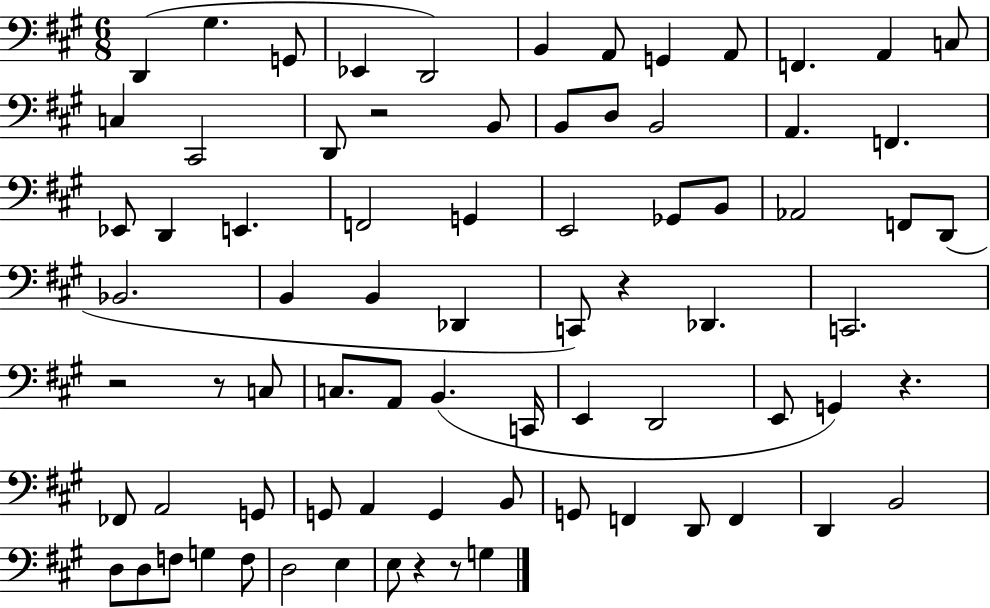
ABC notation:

X:1
T:
M:6/8
L:1/8
K:A clef=bass
(D,,2 G,3 =G,, | _E,,2 D,,4) | B,,2 A,, =G,,2 A,, | =F,,3 A,,2 =C, |
=C,2 ^C,,4 | D,, z4 B,, | B,, D, B,,4 | A,,3 =F,,3 |
_E,, D,,2 =E,,3 | =F,,4 =G,,2 | E,,4 _G,, B,, | _A,,4 =F,, (D,, |
_B,,6 | B,,2 B,,2 _D,,2 | =C,,) z2 _D,,3 | =C,,6 |
z4 z =C, | =C,3/2 A,, (B,,3 =C,,/2 | E,,2 D,,4 | E,, =G,,2) z3 |
_F,, A,,4 =G,, | =G,, A,,2 =G,,2 B,, | =G,, =F,,2 D,, =F,,2 | D,,2 B,,4 |
D, D, =F, =G,2 =F, | D,4 E,2 | E, z2 z =G,2 |]